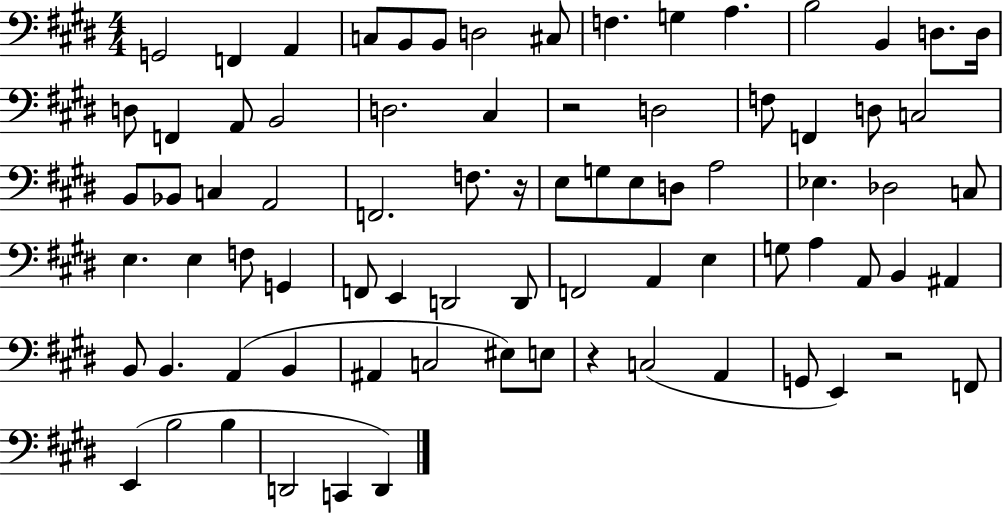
G2/h F2/q A2/q C3/e B2/e B2/e D3/h C#3/e F3/q. G3/q A3/q. B3/h B2/q D3/e. D3/s D3/e F2/q A2/e B2/h D3/h. C#3/q R/h D3/h F3/e F2/q D3/e C3/h B2/e Bb2/e C3/q A2/h F2/h. F3/e. R/s E3/e G3/e E3/e D3/e A3/h Eb3/q. Db3/h C3/e E3/q. E3/q F3/e G2/q F2/e E2/q D2/h D2/e F2/h A2/q E3/q G3/e A3/q A2/e B2/q A#2/q B2/e B2/q. A2/q B2/q A#2/q C3/h E#3/e E3/e R/q C3/h A2/q G2/e E2/q R/h F2/e E2/q B3/h B3/q D2/h C2/q D2/q